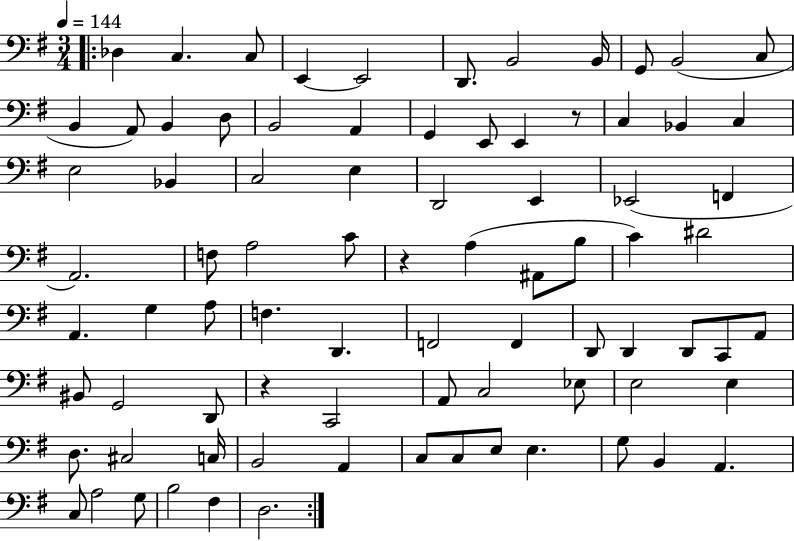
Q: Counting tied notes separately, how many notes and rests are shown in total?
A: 82